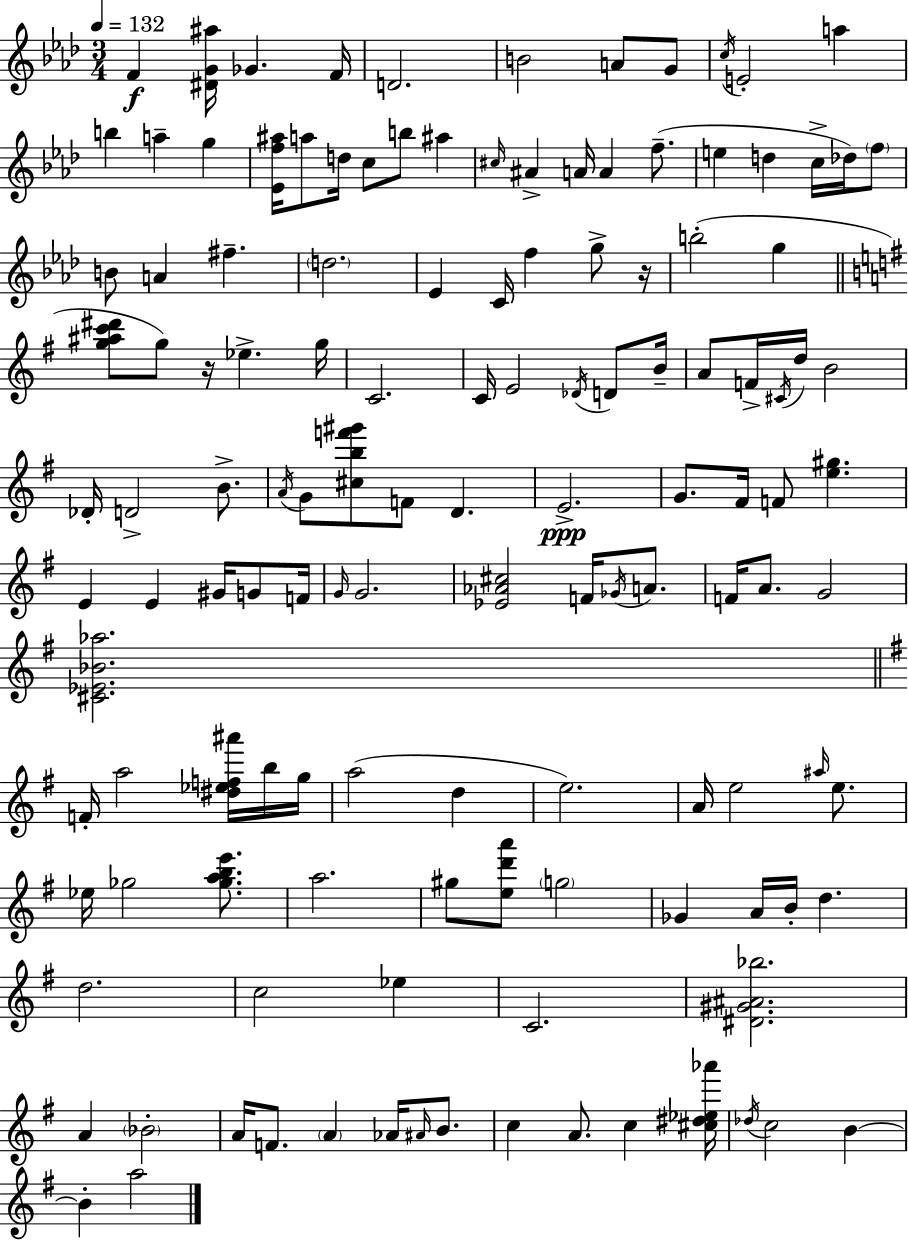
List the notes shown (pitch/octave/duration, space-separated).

F4/q [D#4,G4,A#5]/s Gb4/q. F4/s D4/h. B4/h A4/e G4/e {C5/s} E4/h A5/q B5/q A5/q G5/q [Eb4,F5,A#5]/s A5/e D5/s C5/e B5/e A#5/q {C#5/s} A#4/q A4/s A4/q F5/e. E5/q D5/q C5/s Db5/s F5/e B4/e A4/q F#5/q. D5/h. Eb4/q C4/s F5/q G5/e R/s B5/h G5/q [G5,A#5,C6,D#6]/e G5/e R/s Eb5/q. G5/s C4/h. C4/s E4/h {Db4/s} D4/e B4/s A4/e F4/s {C#4/s} D5/s B4/h Db4/s D4/h B4/e. {A4/s} G4/e [C#5,B5,F6,G#6]/e F4/e D4/q. E4/h. G4/e. F#4/s F4/e [E5,G#5]/q. E4/q E4/q G#4/s G4/e F4/s {G4/s} G4/h. [Eb4,Ab4,C#5]/h F4/s {Gb4/s} A4/e. F4/s A4/e. G4/h [C#4,Eb4,Bb4,Ab5]/h. F4/s A5/h [D#5,Eb5,F5,A#6]/s B5/s G5/s A5/h D5/q E5/h. A4/s E5/h {A#5/s} E5/e. Eb5/s Gb5/h [Gb5,A5,B5,E6]/e. A5/h. G#5/e [E5,D6,A6]/e G5/h Gb4/q A4/s B4/s D5/q. D5/h. C5/h Eb5/q C4/h. [D#4,G#4,A#4,Bb5]/h. A4/q Bb4/h A4/s F4/e. A4/q Ab4/s {A#4/s} B4/e. C5/q A4/e. C5/q [C#5,D#5,Eb5,Ab6]/s {Db5/s} C5/h B4/q B4/q A5/h